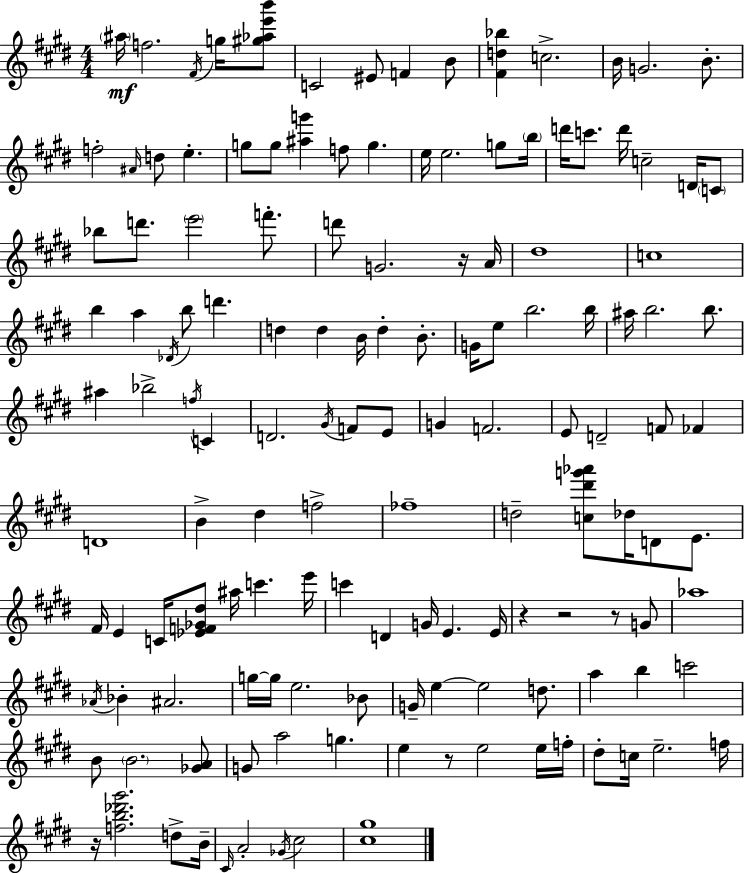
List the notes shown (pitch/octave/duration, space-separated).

A#5/s F5/h. {F#4/s} G5/s [G#5,Ab5,E6,B6]/e C4/h E#4/e F4/q B4/e [F#4,D5,Bb5]/q C5/h. B4/s G4/h. B4/e. F5/h {A#4/s} D5/e E5/q. G5/e G5/e [A#5,G6]/q F5/e G5/q. E5/s E5/h. G5/e B5/s D6/s C6/e. D6/s C5/h D4/s C4/e Bb5/e D6/e. E6/h F6/e. D6/e G4/h. R/s A4/s D#5/w C5/w B5/q A5/q {Db4/s} B5/e D6/q. D5/q D5/q B4/s D5/q B4/e. G4/s E5/e B5/h. B5/s A#5/s B5/h. B5/e. A#5/q Bb5/h {F5/s} C4/q D4/h. {G#4/s} F4/e E4/e G4/q F4/h. E4/e D4/h F4/e Fb4/q D4/w B4/q D#5/q F5/h Fb5/w D5/h [C5,D#6,G6,Ab6]/e Db5/s D4/e E4/e. F#4/s E4/q C4/s [Eb4,F4,Gb4,D#5]/e A#5/s C6/q. E6/s C6/q D4/q G4/s E4/q. E4/s R/q R/h R/e G4/e Ab5/w {Ab4/s} Bb4/q A#4/h. G5/s G5/s E5/h. Bb4/e G4/s E5/q E5/h D5/e. A5/q B5/q C6/h B4/e B4/h. [Gb4,A4]/e G4/e A5/h G5/q. E5/q R/e E5/h E5/s F5/s D#5/e C5/s E5/h. F5/s R/s [F5,B5,Db6,G#6]/h. D5/e B4/s {C#4/s} A4/h {Gb4/s} C#5/h [C#5,G#5]/w